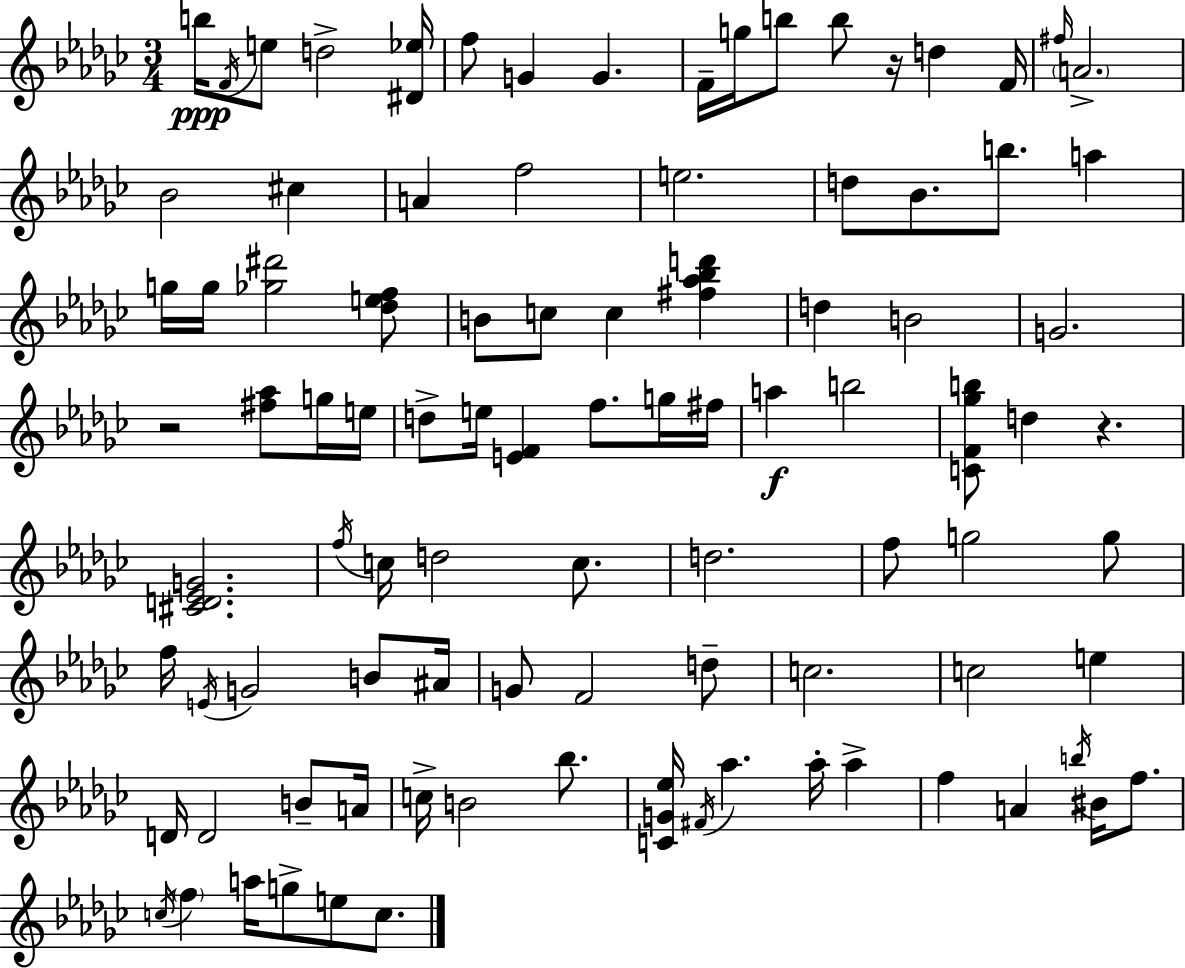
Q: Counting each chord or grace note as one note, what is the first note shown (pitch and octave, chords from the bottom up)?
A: B5